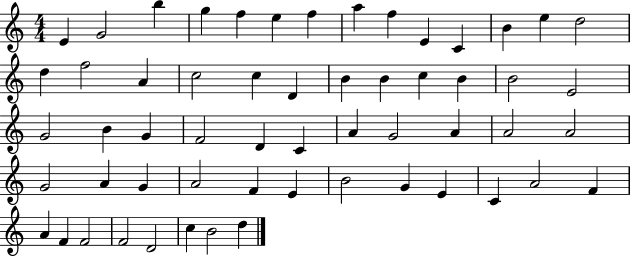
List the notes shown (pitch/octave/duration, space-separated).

E4/q G4/h B5/q G5/q F5/q E5/q F5/q A5/q F5/q E4/q C4/q B4/q E5/q D5/h D5/q F5/h A4/q C5/h C5/q D4/q B4/q B4/q C5/q B4/q B4/h E4/h G4/h B4/q G4/q F4/h D4/q C4/q A4/q G4/h A4/q A4/h A4/h G4/h A4/q G4/q A4/h F4/q E4/q B4/h G4/q E4/q C4/q A4/h F4/q A4/q F4/q F4/h F4/h D4/h C5/q B4/h D5/q